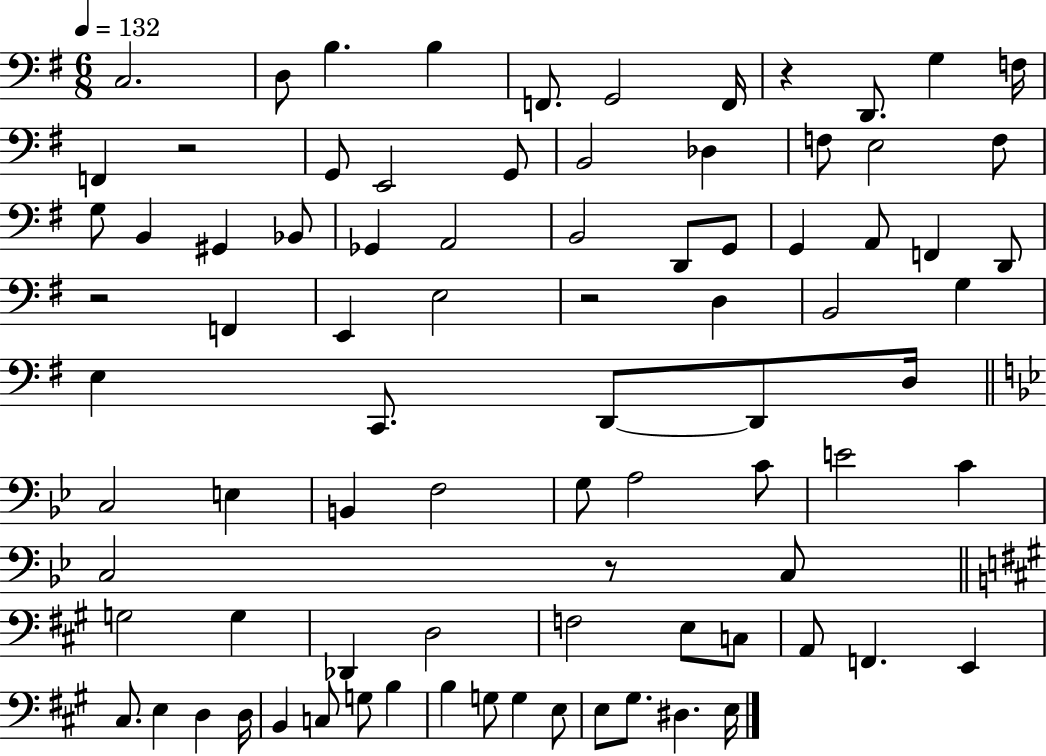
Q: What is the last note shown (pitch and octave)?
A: E3